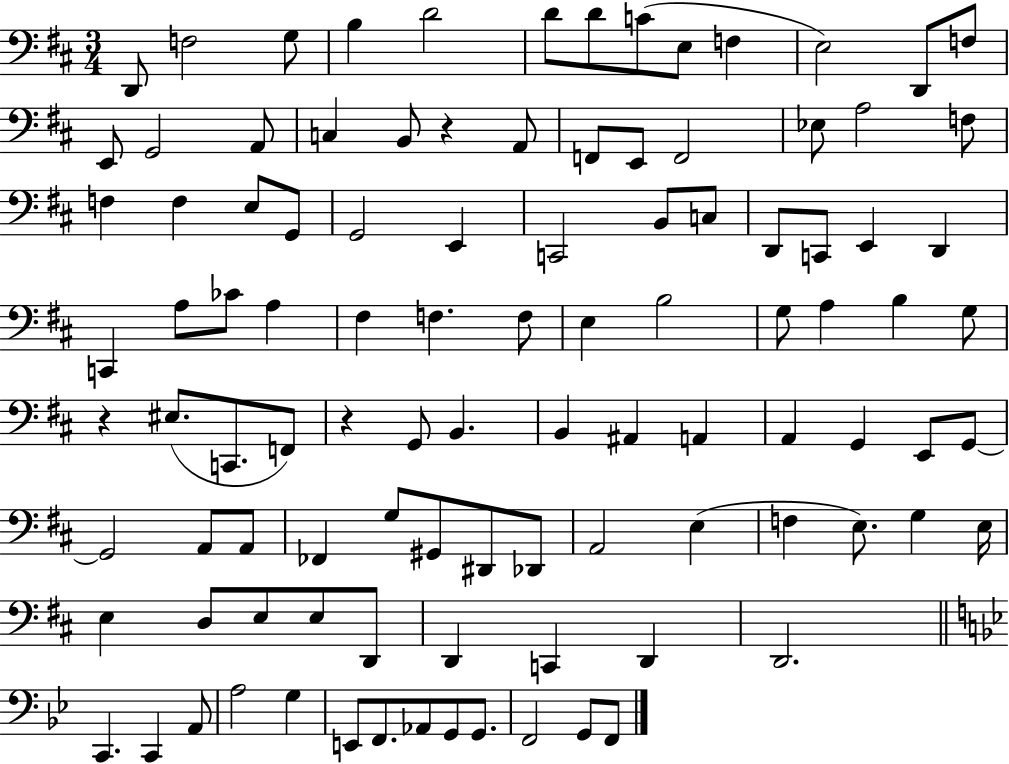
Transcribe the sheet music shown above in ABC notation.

X:1
T:
M:3/4
L:1/8
K:D clef=bass
D,, =F,4 G, | B,2 D4 | D D (=C E, =F,2 | E,4) D,, =F, |
E,, G,,4 A,, | =C,2 B,, z2 A,, | =F,, E,, =F,,4 | _E, A,4 =F, |
=F,2 =F,2 E, G,, | G,,4 E,,2 | =C,,4 B,, =C, | D,, =C,, E,,2 D,,2 |
=C,,2 A, _C A,2 | F,2 =F,3 =F, | E,2 B,4 | G, A,2 B,2 G, |
z2 (^E,3/2 =C,,3/2 =F,,) | z2 G,, B,,3 | B,,2 ^A,,2 =A,,2 | A,,2 G,,2 E,, G,,- |
G,,4 A,, A,, | _F,,2 G, ^G,, ^D,, _D,, | A,,4 (E,2 | =F,2 E,3/2) G,2 E,/2 |
E,2 D, E, E, D,, | D,,2 =C,,2 D,,2 | D,,6 ||
K:Bb clef=bass
C,,3 C,,2 A,, | A,4 G,2 | =E,, F,,3/2 _A,, G,, G,,3/2 | F,,4 G,, F,, |]